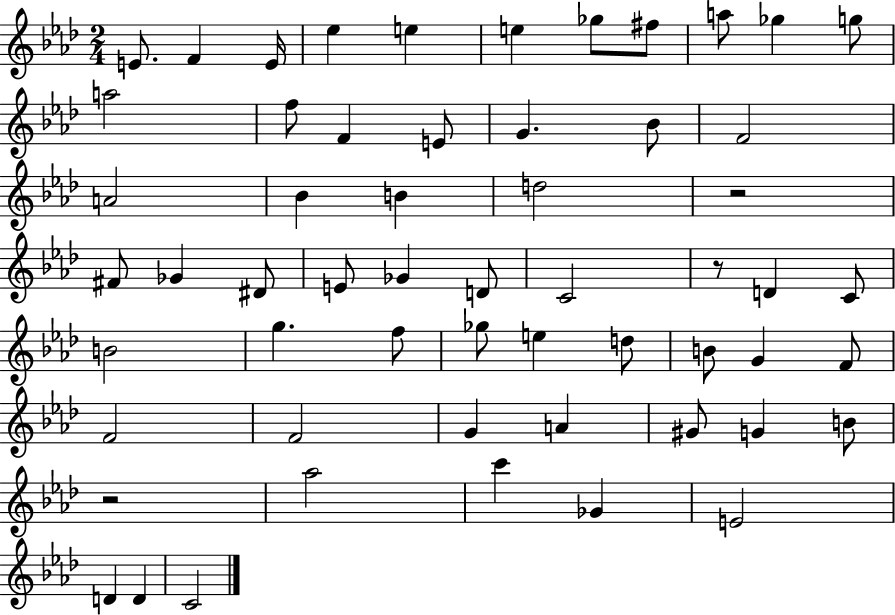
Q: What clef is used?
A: treble